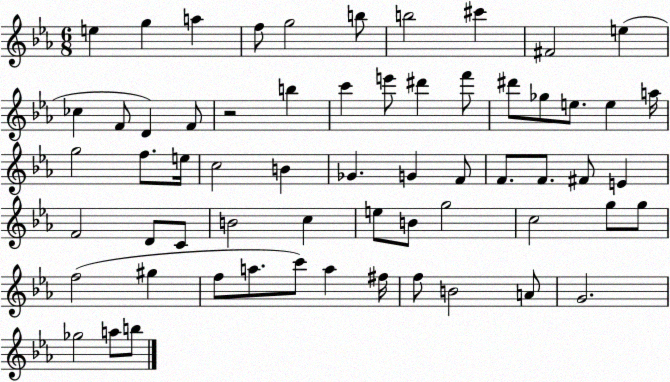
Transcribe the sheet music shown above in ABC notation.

X:1
T:
M:6/8
L:1/8
K:Eb
=e2 g2 =a2 | f g4 =b | =b4 ^c'2 | ^F4 (=e2 |
_c2 F D2) F | z4 =b2 | c'2 =e' ^d'2 f' | ^d' _g =e3/2 =e2 =a/2 |
g4 f3/2 =e/2 | c4 =B2 | _G3 =G2 F | F3/2 F3/2 ^F =E2 |
F4 D C | =B4 c2 | =e =B g4 | c4 g g |
(f4 ^g2 | f =a3/2 c') =a2 ^f/2 | f =B4 =A | G6 |
_g4 =a =b |]